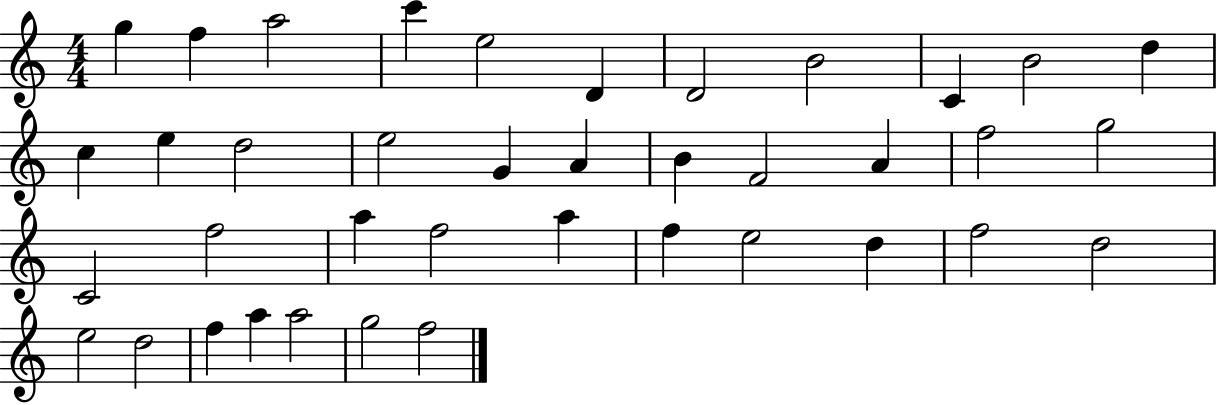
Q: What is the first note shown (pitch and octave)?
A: G5